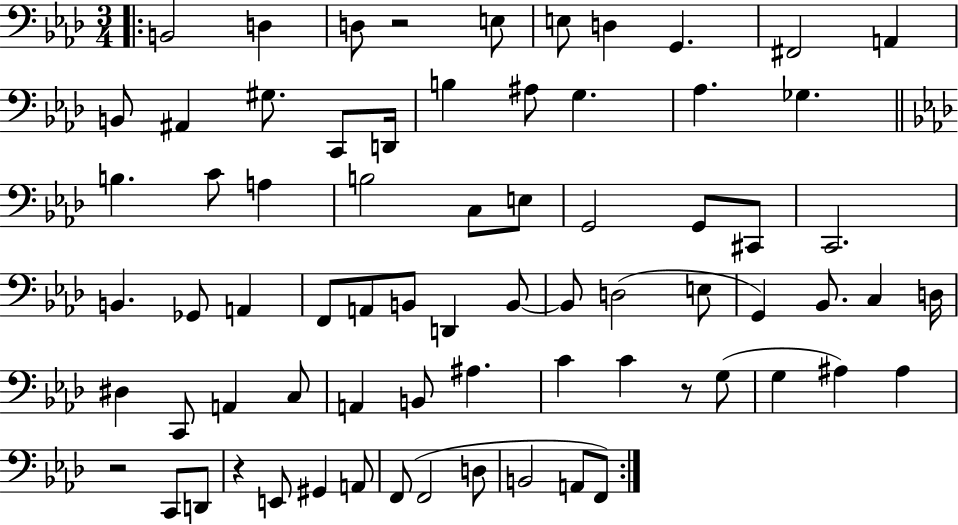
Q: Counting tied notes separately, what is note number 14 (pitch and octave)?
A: D2